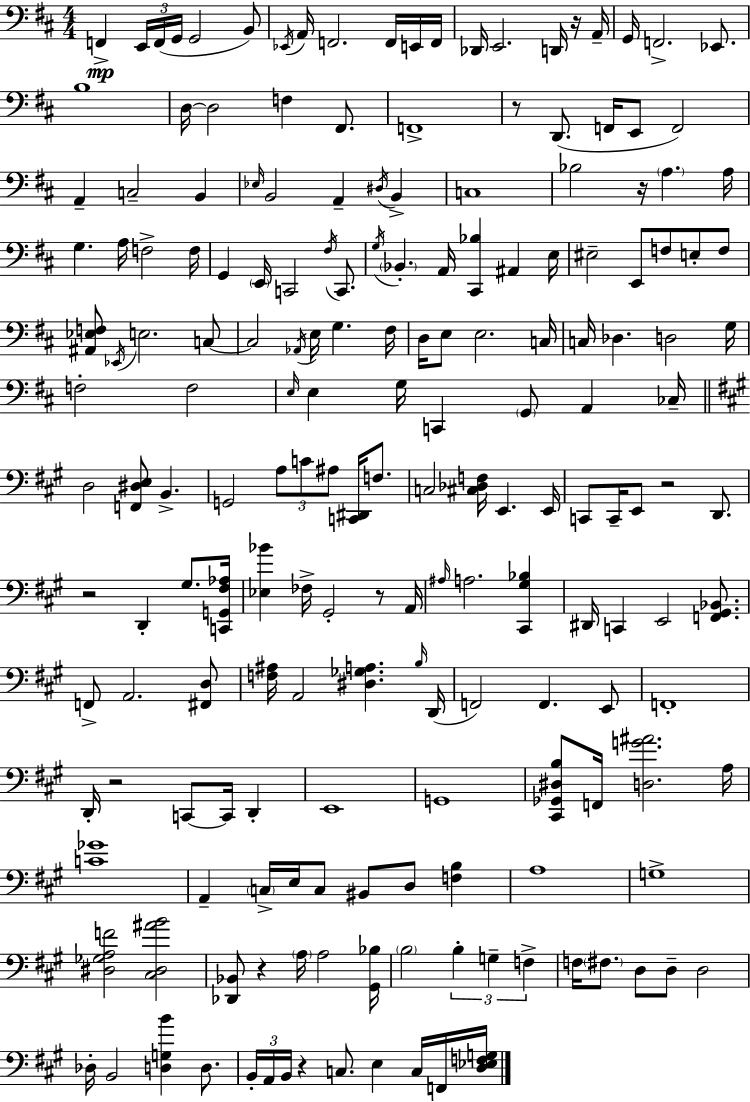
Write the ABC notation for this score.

X:1
T:
M:4/4
L:1/8
K:D clef=bass
!mp!!accent!=F,,2 (3E,,/2 (=F,,/2 G,,/2 G,,4 B,,) | {/_E,,/2} A,,/2 =F,,6 =F,,/2 =E,,/2 =F,,/2 | _D,,/2 E,,6 =D,,/2 z/2 !tenuto!A,,/2 | G,,/2 !accent!=F,,6 _E,,3/2 |
B,8 | D,/2- D,4 =F,2 ^F,,3/2 | !accent!=F,,8 | z (D,,3/2 =F,,/2 E,, =F,,4) |
!tenuto!A,,2 !tenuto!=C,4 B,,2 | {_E,/2} B,,4 !tenuto!A,,2 {/^D,/2} !accent!B,,2 | =C,8 | _B,4 z/2 A,3 A,/2 |
G,3 A,/2 !accent!=F,4 =F,/2 | G,,2 E,,/2 =C,,4 {/F,/2} =C,,3/2 | {/G,/2} ._B,,3 A,,/2 [C,,_B,]2 ^A,,2 E,/2 | !tenuto!^E,4 =E,, =F, .=E, =F, |
[^A,,_E,=F,] {/_E,,/2} =E,6 =C,- | =C,4 {/_A,,/2} E,/2 G,3 F,/2 | D,/2 E, E,6 =C,/2 | =C,/2 _D,3 =D,4 G,/2 |
.=F,4 =F,4 | {E,/2} E,2 G,/2 =C,,2 G,, A,,2 !tenuto!_C,/2 ||
K:A clef=bass
D,4 [=F,,^D,E,] !accent!B,,3 | =G,,4 (3A, =C ^A, [=C,,^D,,]/2 =F,3/2 | =C,4 [^C,_D,=F,]/2 E,,3 E,,/2 | =C,, !tenuto!=C,,/2 E,, z4 D,,3/2 |
z4 .D,,2 G,3/2 [=C,,=G,,F,_A,]/2 | [_E,_B]2 !accent!_F,/2 .G,,4 z A,,/2 | {^A,/2} =A,6 [C,,G,_B,]2 | ^D,,/2 =C,,2 E,,4 [=F,,G,,_B,,]3/2 |
!accent!=F,, A,,6 [^F,,D,] | [=F,^A,]/2 =A,,4 [^D,_G,=A,]3 {B,/2} (=D,,/2 | =F,,4) =F,,3 E,, | .=F,,8 |
.D,,/2 z4 =C,,- =C,,/2 .D,,2 | E,,8 | =G,,8 | [C,,_G,,^D,B,] =F,,/2 [=D,=G^A]6 =A,/2 |
[=C_G]8 | !tenuto!A,,2 !accent!=C,/2 E,/2 =C, ^B,, D, [=F,=B,]2 | A,8 | !accent!=G,8 |
[^D,_G,A,=F]4 [C,^D,^AB]4 | [_D,,_B,,] z2 A,/2 A,4 [G,,_B,]/2 | B,4 (3.B,2 !tenuto!=G,2 !accent!=F,2 | =F,/2 ^F,3/2 D, !tenuto!D, D,4 |
._D,/2 B,,4 [=D,=G,B]2 =D,3/2 | (3.B,,/2 A,,/2 B,,/2 z2 =C,3/2 E,2 =C,/2 =F,,/2 [D,_E,=F,=G,]/2 |]